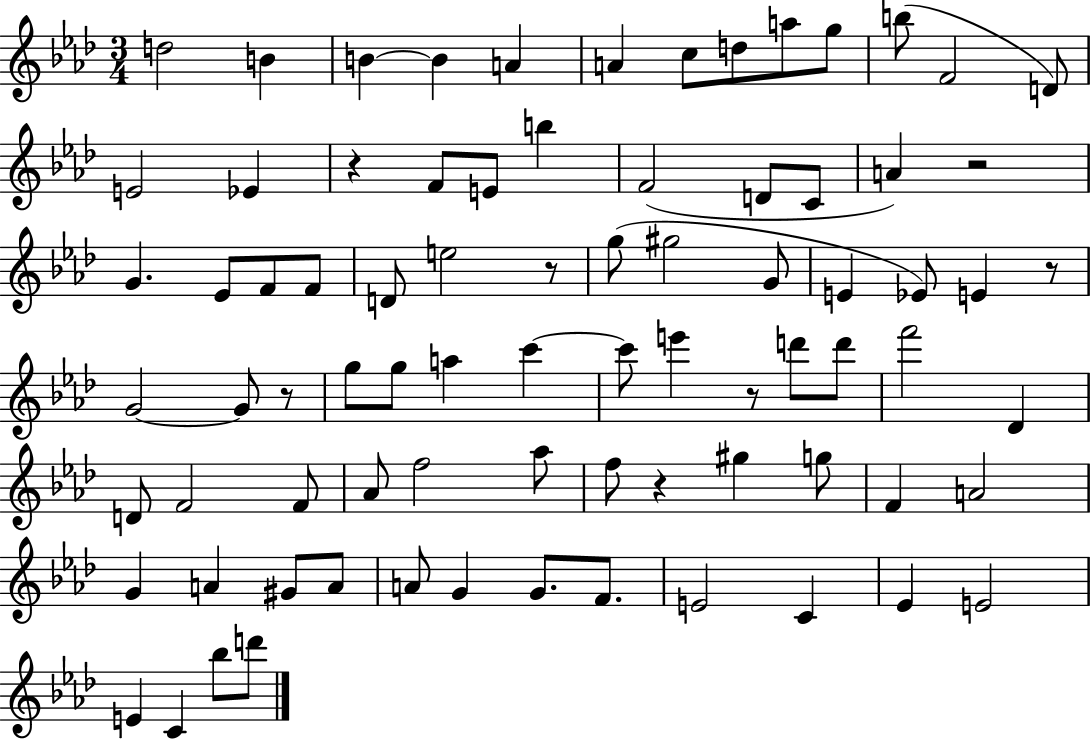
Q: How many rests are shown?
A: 7